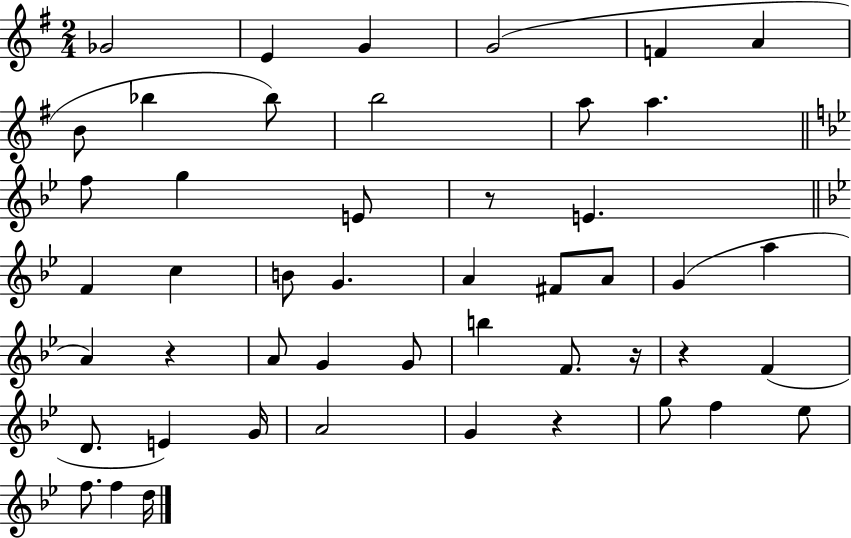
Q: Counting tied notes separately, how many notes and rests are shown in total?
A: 48